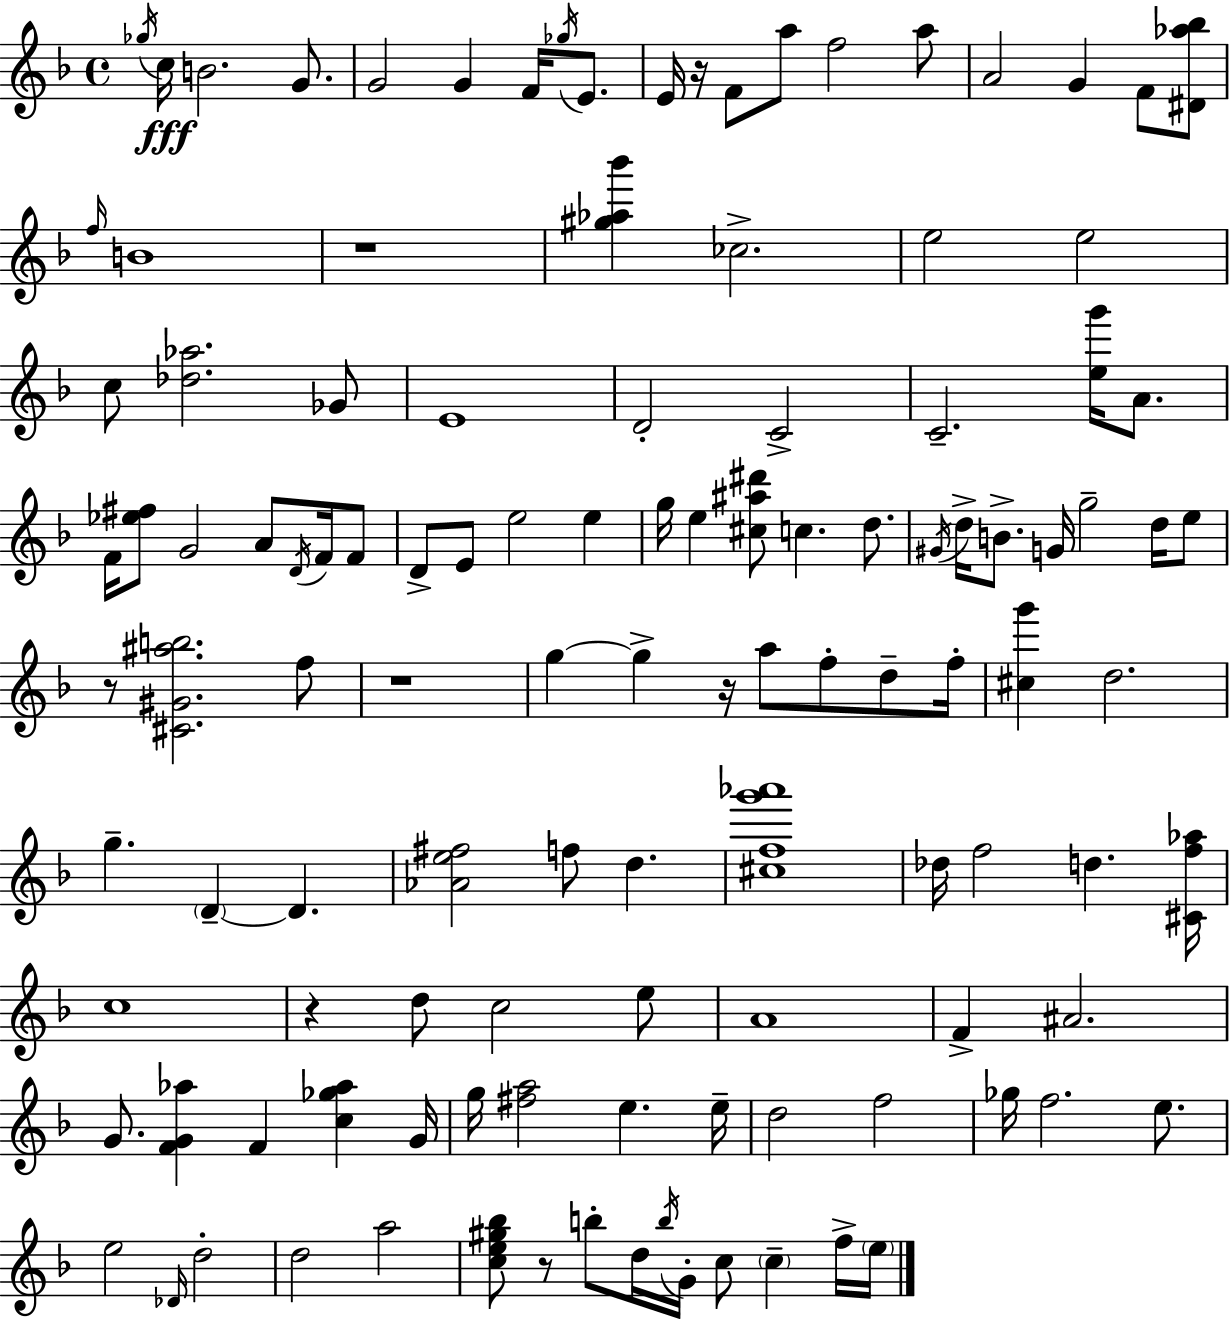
{Gb5/s} C5/s B4/h. G4/e. G4/h G4/q F4/s {Gb5/s} E4/e. E4/s R/s F4/e A5/e F5/h A5/e A4/h G4/q F4/e [D#4,Ab5,Bb5]/e {F5/s} B4/w R/w [G#5,Ab5,Bb6]/q Cb5/h. E5/h E5/h C5/e [Db5,Ab5]/h. Gb4/e E4/w D4/h C4/h C4/h. [E5,G6]/s A4/e. F4/s [Eb5,F#5]/e G4/h A4/e {D4/s} F4/s F4/e D4/e E4/e E5/h E5/q G5/s E5/q [C#5,A#5,D#6]/e C5/q. D5/e. {G#4/s} D5/s B4/e. G4/s G5/h D5/s E5/e R/e [C#4,G#4,A#5,B5]/h. F5/e R/w G5/q G5/q R/s A5/e F5/e D5/e F5/s [C#5,G6]/q D5/h. G5/q. D4/q D4/q. [Ab4,E5,F#5]/h F5/e D5/q. [C#5,F5,G6,Ab6]/w Db5/s F5/h D5/q. [C#4,F5,Ab5]/s C5/w R/q D5/e C5/h E5/e A4/w F4/q A#4/h. G4/e. [F4,G4,Ab5]/q F4/q [C5,Gb5,Ab5]/q G4/s G5/s [F#5,A5]/h E5/q. E5/s D5/h F5/h Gb5/s F5/h. E5/e. E5/h {Db4/s} D5/h D5/h A5/h [C5,E5,G#5,Bb5]/e R/e B5/e D5/s {B5/s} G4/s C5/e C5/q F5/s E5/s